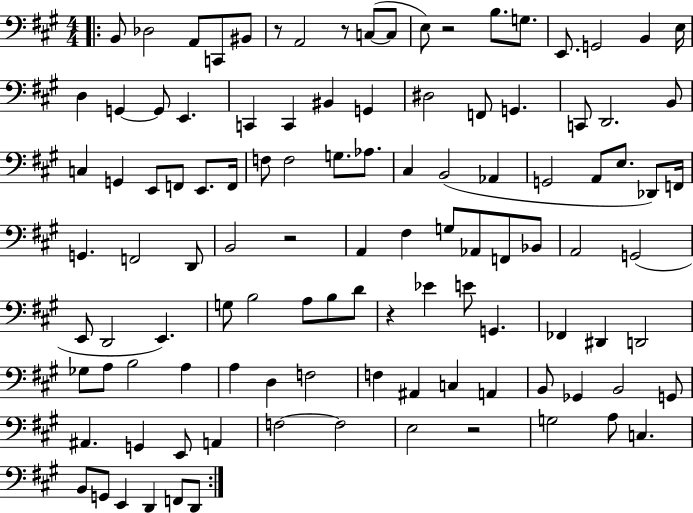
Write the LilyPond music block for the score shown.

{
  \clef bass
  \numericTimeSignature
  \time 4/4
  \key a \major
  \repeat volta 2 { \bar ".|:" b,8 des2 a,8 c,8 bis,8 | r8 a,2 r8 c8~( c8 | e8) r2 b8. g8. | e,8. g,2 b,4 e16 | \break d4 g,4~ g,8 e,4. | c,4 c,4 bis,4 g,4 | dis2 f,8 g,4. | c,8 d,2. b,8 | \break c4 g,4 e,8 f,8 e,8. f,16 | f8 f2 g8. aes8. | cis4 b,2( aes,4 | g,2 a,8 e8. des,8) f,16 | \break g,4. f,2 d,8 | b,2 r2 | a,4 fis4 g8 aes,8 f,8 bes,8 | a,2 g,2( | \break e,8 d,2 e,4.) | g8 b2 a8 b8 d'8 | r4 ees'4 e'8 g,4. | fes,4 dis,4 d,2 | \break ges8 a8 b2 a4 | a4 d4 f2 | f4 ais,4 c4 a,4 | b,8 ges,4 b,2 g,8 | \break ais,4. g,4 e,8 a,4 | f2~ f2 | e2 r2 | g2 a8 c4. | \break b,8 g,8 e,4 d,4 f,8 d,8 | }
}